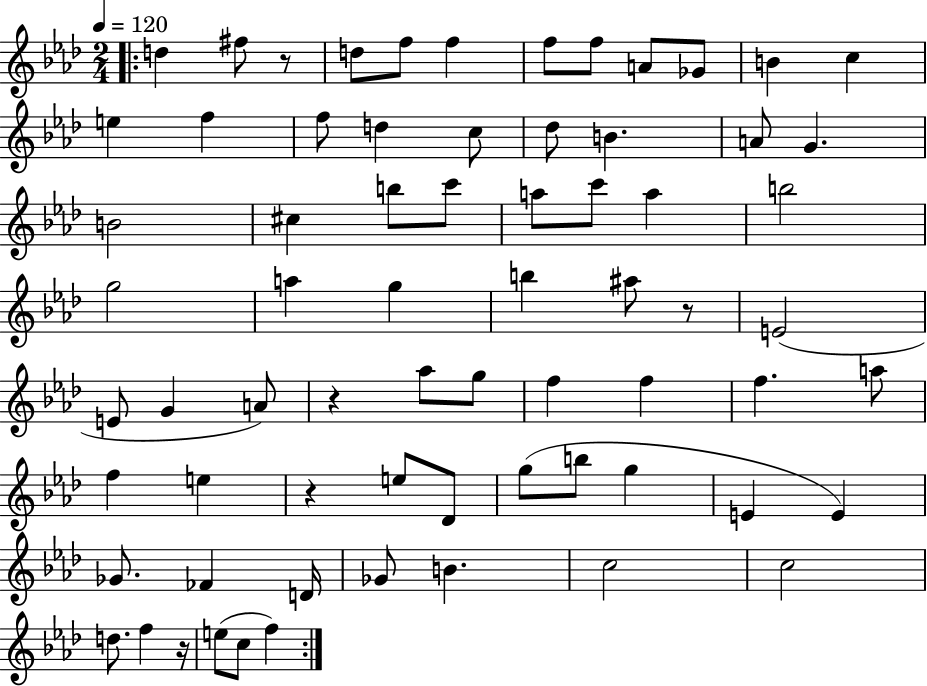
{
  \clef treble
  \numericTimeSignature
  \time 2/4
  \key aes \major
  \tempo 4 = 120
  \repeat volta 2 { \bar ".|:" d''4 fis''8 r8 | d''8 f''8 f''4 | f''8 f''8 a'8 ges'8 | b'4 c''4 | \break e''4 f''4 | f''8 d''4 c''8 | des''8 b'4. | a'8 g'4. | \break b'2 | cis''4 b''8 c'''8 | a''8 c'''8 a''4 | b''2 | \break g''2 | a''4 g''4 | b''4 ais''8 r8 | e'2( | \break e'8 g'4 a'8) | r4 aes''8 g''8 | f''4 f''4 | f''4. a''8 | \break f''4 e''4 | r4 e''8 des'8 | g''8( b''8 g''4 | e'4 e'4) | \break ges'8. fes'4 d'16 | ges'8 b'4. | c''2 | c''2 | \break d''8. f''4 r16 | e''8( c''8 f''4) | }
}